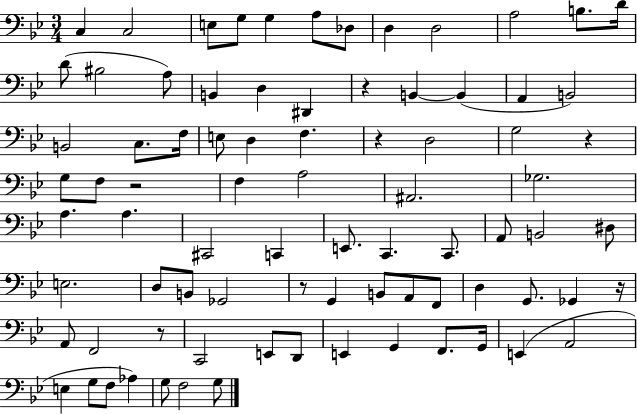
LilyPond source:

{
  \clef bass
  \numericTimeSignature
  \time 3/4
  \key bes \major
  c4 c2 | e8 g8 g4 a8 des8 | d4 d2 | a2 b8. d'16 | \break d'8( bis2 a8) | b,4 d4 dis,4 | r4 b,4~ b,4( | a,4 b,2) | \break b,2 c8. f16 | e8 d4 f4. | r4 d2 | g2 r4 | \break g8 f8 r2 | f4 a2 | ais,2. | ges2. | \break a4. a4. | cis,2 c,4 | e,8. c,4. c,8. | a,8 b,2 dis8 | \break e2. | d8 b,8 ges,2 | r8 g,4 b,8 a,8 f,8 | d4 g,8. ges,4 r16 | \break a,8 f,2 r8 | c,2 e,8 d,8 | e,4 g,4 f,8. g,16 | e,4( a,2 | \break e4 g8 f8 aes4) | g8 f2 g8 | \bar "|."
}